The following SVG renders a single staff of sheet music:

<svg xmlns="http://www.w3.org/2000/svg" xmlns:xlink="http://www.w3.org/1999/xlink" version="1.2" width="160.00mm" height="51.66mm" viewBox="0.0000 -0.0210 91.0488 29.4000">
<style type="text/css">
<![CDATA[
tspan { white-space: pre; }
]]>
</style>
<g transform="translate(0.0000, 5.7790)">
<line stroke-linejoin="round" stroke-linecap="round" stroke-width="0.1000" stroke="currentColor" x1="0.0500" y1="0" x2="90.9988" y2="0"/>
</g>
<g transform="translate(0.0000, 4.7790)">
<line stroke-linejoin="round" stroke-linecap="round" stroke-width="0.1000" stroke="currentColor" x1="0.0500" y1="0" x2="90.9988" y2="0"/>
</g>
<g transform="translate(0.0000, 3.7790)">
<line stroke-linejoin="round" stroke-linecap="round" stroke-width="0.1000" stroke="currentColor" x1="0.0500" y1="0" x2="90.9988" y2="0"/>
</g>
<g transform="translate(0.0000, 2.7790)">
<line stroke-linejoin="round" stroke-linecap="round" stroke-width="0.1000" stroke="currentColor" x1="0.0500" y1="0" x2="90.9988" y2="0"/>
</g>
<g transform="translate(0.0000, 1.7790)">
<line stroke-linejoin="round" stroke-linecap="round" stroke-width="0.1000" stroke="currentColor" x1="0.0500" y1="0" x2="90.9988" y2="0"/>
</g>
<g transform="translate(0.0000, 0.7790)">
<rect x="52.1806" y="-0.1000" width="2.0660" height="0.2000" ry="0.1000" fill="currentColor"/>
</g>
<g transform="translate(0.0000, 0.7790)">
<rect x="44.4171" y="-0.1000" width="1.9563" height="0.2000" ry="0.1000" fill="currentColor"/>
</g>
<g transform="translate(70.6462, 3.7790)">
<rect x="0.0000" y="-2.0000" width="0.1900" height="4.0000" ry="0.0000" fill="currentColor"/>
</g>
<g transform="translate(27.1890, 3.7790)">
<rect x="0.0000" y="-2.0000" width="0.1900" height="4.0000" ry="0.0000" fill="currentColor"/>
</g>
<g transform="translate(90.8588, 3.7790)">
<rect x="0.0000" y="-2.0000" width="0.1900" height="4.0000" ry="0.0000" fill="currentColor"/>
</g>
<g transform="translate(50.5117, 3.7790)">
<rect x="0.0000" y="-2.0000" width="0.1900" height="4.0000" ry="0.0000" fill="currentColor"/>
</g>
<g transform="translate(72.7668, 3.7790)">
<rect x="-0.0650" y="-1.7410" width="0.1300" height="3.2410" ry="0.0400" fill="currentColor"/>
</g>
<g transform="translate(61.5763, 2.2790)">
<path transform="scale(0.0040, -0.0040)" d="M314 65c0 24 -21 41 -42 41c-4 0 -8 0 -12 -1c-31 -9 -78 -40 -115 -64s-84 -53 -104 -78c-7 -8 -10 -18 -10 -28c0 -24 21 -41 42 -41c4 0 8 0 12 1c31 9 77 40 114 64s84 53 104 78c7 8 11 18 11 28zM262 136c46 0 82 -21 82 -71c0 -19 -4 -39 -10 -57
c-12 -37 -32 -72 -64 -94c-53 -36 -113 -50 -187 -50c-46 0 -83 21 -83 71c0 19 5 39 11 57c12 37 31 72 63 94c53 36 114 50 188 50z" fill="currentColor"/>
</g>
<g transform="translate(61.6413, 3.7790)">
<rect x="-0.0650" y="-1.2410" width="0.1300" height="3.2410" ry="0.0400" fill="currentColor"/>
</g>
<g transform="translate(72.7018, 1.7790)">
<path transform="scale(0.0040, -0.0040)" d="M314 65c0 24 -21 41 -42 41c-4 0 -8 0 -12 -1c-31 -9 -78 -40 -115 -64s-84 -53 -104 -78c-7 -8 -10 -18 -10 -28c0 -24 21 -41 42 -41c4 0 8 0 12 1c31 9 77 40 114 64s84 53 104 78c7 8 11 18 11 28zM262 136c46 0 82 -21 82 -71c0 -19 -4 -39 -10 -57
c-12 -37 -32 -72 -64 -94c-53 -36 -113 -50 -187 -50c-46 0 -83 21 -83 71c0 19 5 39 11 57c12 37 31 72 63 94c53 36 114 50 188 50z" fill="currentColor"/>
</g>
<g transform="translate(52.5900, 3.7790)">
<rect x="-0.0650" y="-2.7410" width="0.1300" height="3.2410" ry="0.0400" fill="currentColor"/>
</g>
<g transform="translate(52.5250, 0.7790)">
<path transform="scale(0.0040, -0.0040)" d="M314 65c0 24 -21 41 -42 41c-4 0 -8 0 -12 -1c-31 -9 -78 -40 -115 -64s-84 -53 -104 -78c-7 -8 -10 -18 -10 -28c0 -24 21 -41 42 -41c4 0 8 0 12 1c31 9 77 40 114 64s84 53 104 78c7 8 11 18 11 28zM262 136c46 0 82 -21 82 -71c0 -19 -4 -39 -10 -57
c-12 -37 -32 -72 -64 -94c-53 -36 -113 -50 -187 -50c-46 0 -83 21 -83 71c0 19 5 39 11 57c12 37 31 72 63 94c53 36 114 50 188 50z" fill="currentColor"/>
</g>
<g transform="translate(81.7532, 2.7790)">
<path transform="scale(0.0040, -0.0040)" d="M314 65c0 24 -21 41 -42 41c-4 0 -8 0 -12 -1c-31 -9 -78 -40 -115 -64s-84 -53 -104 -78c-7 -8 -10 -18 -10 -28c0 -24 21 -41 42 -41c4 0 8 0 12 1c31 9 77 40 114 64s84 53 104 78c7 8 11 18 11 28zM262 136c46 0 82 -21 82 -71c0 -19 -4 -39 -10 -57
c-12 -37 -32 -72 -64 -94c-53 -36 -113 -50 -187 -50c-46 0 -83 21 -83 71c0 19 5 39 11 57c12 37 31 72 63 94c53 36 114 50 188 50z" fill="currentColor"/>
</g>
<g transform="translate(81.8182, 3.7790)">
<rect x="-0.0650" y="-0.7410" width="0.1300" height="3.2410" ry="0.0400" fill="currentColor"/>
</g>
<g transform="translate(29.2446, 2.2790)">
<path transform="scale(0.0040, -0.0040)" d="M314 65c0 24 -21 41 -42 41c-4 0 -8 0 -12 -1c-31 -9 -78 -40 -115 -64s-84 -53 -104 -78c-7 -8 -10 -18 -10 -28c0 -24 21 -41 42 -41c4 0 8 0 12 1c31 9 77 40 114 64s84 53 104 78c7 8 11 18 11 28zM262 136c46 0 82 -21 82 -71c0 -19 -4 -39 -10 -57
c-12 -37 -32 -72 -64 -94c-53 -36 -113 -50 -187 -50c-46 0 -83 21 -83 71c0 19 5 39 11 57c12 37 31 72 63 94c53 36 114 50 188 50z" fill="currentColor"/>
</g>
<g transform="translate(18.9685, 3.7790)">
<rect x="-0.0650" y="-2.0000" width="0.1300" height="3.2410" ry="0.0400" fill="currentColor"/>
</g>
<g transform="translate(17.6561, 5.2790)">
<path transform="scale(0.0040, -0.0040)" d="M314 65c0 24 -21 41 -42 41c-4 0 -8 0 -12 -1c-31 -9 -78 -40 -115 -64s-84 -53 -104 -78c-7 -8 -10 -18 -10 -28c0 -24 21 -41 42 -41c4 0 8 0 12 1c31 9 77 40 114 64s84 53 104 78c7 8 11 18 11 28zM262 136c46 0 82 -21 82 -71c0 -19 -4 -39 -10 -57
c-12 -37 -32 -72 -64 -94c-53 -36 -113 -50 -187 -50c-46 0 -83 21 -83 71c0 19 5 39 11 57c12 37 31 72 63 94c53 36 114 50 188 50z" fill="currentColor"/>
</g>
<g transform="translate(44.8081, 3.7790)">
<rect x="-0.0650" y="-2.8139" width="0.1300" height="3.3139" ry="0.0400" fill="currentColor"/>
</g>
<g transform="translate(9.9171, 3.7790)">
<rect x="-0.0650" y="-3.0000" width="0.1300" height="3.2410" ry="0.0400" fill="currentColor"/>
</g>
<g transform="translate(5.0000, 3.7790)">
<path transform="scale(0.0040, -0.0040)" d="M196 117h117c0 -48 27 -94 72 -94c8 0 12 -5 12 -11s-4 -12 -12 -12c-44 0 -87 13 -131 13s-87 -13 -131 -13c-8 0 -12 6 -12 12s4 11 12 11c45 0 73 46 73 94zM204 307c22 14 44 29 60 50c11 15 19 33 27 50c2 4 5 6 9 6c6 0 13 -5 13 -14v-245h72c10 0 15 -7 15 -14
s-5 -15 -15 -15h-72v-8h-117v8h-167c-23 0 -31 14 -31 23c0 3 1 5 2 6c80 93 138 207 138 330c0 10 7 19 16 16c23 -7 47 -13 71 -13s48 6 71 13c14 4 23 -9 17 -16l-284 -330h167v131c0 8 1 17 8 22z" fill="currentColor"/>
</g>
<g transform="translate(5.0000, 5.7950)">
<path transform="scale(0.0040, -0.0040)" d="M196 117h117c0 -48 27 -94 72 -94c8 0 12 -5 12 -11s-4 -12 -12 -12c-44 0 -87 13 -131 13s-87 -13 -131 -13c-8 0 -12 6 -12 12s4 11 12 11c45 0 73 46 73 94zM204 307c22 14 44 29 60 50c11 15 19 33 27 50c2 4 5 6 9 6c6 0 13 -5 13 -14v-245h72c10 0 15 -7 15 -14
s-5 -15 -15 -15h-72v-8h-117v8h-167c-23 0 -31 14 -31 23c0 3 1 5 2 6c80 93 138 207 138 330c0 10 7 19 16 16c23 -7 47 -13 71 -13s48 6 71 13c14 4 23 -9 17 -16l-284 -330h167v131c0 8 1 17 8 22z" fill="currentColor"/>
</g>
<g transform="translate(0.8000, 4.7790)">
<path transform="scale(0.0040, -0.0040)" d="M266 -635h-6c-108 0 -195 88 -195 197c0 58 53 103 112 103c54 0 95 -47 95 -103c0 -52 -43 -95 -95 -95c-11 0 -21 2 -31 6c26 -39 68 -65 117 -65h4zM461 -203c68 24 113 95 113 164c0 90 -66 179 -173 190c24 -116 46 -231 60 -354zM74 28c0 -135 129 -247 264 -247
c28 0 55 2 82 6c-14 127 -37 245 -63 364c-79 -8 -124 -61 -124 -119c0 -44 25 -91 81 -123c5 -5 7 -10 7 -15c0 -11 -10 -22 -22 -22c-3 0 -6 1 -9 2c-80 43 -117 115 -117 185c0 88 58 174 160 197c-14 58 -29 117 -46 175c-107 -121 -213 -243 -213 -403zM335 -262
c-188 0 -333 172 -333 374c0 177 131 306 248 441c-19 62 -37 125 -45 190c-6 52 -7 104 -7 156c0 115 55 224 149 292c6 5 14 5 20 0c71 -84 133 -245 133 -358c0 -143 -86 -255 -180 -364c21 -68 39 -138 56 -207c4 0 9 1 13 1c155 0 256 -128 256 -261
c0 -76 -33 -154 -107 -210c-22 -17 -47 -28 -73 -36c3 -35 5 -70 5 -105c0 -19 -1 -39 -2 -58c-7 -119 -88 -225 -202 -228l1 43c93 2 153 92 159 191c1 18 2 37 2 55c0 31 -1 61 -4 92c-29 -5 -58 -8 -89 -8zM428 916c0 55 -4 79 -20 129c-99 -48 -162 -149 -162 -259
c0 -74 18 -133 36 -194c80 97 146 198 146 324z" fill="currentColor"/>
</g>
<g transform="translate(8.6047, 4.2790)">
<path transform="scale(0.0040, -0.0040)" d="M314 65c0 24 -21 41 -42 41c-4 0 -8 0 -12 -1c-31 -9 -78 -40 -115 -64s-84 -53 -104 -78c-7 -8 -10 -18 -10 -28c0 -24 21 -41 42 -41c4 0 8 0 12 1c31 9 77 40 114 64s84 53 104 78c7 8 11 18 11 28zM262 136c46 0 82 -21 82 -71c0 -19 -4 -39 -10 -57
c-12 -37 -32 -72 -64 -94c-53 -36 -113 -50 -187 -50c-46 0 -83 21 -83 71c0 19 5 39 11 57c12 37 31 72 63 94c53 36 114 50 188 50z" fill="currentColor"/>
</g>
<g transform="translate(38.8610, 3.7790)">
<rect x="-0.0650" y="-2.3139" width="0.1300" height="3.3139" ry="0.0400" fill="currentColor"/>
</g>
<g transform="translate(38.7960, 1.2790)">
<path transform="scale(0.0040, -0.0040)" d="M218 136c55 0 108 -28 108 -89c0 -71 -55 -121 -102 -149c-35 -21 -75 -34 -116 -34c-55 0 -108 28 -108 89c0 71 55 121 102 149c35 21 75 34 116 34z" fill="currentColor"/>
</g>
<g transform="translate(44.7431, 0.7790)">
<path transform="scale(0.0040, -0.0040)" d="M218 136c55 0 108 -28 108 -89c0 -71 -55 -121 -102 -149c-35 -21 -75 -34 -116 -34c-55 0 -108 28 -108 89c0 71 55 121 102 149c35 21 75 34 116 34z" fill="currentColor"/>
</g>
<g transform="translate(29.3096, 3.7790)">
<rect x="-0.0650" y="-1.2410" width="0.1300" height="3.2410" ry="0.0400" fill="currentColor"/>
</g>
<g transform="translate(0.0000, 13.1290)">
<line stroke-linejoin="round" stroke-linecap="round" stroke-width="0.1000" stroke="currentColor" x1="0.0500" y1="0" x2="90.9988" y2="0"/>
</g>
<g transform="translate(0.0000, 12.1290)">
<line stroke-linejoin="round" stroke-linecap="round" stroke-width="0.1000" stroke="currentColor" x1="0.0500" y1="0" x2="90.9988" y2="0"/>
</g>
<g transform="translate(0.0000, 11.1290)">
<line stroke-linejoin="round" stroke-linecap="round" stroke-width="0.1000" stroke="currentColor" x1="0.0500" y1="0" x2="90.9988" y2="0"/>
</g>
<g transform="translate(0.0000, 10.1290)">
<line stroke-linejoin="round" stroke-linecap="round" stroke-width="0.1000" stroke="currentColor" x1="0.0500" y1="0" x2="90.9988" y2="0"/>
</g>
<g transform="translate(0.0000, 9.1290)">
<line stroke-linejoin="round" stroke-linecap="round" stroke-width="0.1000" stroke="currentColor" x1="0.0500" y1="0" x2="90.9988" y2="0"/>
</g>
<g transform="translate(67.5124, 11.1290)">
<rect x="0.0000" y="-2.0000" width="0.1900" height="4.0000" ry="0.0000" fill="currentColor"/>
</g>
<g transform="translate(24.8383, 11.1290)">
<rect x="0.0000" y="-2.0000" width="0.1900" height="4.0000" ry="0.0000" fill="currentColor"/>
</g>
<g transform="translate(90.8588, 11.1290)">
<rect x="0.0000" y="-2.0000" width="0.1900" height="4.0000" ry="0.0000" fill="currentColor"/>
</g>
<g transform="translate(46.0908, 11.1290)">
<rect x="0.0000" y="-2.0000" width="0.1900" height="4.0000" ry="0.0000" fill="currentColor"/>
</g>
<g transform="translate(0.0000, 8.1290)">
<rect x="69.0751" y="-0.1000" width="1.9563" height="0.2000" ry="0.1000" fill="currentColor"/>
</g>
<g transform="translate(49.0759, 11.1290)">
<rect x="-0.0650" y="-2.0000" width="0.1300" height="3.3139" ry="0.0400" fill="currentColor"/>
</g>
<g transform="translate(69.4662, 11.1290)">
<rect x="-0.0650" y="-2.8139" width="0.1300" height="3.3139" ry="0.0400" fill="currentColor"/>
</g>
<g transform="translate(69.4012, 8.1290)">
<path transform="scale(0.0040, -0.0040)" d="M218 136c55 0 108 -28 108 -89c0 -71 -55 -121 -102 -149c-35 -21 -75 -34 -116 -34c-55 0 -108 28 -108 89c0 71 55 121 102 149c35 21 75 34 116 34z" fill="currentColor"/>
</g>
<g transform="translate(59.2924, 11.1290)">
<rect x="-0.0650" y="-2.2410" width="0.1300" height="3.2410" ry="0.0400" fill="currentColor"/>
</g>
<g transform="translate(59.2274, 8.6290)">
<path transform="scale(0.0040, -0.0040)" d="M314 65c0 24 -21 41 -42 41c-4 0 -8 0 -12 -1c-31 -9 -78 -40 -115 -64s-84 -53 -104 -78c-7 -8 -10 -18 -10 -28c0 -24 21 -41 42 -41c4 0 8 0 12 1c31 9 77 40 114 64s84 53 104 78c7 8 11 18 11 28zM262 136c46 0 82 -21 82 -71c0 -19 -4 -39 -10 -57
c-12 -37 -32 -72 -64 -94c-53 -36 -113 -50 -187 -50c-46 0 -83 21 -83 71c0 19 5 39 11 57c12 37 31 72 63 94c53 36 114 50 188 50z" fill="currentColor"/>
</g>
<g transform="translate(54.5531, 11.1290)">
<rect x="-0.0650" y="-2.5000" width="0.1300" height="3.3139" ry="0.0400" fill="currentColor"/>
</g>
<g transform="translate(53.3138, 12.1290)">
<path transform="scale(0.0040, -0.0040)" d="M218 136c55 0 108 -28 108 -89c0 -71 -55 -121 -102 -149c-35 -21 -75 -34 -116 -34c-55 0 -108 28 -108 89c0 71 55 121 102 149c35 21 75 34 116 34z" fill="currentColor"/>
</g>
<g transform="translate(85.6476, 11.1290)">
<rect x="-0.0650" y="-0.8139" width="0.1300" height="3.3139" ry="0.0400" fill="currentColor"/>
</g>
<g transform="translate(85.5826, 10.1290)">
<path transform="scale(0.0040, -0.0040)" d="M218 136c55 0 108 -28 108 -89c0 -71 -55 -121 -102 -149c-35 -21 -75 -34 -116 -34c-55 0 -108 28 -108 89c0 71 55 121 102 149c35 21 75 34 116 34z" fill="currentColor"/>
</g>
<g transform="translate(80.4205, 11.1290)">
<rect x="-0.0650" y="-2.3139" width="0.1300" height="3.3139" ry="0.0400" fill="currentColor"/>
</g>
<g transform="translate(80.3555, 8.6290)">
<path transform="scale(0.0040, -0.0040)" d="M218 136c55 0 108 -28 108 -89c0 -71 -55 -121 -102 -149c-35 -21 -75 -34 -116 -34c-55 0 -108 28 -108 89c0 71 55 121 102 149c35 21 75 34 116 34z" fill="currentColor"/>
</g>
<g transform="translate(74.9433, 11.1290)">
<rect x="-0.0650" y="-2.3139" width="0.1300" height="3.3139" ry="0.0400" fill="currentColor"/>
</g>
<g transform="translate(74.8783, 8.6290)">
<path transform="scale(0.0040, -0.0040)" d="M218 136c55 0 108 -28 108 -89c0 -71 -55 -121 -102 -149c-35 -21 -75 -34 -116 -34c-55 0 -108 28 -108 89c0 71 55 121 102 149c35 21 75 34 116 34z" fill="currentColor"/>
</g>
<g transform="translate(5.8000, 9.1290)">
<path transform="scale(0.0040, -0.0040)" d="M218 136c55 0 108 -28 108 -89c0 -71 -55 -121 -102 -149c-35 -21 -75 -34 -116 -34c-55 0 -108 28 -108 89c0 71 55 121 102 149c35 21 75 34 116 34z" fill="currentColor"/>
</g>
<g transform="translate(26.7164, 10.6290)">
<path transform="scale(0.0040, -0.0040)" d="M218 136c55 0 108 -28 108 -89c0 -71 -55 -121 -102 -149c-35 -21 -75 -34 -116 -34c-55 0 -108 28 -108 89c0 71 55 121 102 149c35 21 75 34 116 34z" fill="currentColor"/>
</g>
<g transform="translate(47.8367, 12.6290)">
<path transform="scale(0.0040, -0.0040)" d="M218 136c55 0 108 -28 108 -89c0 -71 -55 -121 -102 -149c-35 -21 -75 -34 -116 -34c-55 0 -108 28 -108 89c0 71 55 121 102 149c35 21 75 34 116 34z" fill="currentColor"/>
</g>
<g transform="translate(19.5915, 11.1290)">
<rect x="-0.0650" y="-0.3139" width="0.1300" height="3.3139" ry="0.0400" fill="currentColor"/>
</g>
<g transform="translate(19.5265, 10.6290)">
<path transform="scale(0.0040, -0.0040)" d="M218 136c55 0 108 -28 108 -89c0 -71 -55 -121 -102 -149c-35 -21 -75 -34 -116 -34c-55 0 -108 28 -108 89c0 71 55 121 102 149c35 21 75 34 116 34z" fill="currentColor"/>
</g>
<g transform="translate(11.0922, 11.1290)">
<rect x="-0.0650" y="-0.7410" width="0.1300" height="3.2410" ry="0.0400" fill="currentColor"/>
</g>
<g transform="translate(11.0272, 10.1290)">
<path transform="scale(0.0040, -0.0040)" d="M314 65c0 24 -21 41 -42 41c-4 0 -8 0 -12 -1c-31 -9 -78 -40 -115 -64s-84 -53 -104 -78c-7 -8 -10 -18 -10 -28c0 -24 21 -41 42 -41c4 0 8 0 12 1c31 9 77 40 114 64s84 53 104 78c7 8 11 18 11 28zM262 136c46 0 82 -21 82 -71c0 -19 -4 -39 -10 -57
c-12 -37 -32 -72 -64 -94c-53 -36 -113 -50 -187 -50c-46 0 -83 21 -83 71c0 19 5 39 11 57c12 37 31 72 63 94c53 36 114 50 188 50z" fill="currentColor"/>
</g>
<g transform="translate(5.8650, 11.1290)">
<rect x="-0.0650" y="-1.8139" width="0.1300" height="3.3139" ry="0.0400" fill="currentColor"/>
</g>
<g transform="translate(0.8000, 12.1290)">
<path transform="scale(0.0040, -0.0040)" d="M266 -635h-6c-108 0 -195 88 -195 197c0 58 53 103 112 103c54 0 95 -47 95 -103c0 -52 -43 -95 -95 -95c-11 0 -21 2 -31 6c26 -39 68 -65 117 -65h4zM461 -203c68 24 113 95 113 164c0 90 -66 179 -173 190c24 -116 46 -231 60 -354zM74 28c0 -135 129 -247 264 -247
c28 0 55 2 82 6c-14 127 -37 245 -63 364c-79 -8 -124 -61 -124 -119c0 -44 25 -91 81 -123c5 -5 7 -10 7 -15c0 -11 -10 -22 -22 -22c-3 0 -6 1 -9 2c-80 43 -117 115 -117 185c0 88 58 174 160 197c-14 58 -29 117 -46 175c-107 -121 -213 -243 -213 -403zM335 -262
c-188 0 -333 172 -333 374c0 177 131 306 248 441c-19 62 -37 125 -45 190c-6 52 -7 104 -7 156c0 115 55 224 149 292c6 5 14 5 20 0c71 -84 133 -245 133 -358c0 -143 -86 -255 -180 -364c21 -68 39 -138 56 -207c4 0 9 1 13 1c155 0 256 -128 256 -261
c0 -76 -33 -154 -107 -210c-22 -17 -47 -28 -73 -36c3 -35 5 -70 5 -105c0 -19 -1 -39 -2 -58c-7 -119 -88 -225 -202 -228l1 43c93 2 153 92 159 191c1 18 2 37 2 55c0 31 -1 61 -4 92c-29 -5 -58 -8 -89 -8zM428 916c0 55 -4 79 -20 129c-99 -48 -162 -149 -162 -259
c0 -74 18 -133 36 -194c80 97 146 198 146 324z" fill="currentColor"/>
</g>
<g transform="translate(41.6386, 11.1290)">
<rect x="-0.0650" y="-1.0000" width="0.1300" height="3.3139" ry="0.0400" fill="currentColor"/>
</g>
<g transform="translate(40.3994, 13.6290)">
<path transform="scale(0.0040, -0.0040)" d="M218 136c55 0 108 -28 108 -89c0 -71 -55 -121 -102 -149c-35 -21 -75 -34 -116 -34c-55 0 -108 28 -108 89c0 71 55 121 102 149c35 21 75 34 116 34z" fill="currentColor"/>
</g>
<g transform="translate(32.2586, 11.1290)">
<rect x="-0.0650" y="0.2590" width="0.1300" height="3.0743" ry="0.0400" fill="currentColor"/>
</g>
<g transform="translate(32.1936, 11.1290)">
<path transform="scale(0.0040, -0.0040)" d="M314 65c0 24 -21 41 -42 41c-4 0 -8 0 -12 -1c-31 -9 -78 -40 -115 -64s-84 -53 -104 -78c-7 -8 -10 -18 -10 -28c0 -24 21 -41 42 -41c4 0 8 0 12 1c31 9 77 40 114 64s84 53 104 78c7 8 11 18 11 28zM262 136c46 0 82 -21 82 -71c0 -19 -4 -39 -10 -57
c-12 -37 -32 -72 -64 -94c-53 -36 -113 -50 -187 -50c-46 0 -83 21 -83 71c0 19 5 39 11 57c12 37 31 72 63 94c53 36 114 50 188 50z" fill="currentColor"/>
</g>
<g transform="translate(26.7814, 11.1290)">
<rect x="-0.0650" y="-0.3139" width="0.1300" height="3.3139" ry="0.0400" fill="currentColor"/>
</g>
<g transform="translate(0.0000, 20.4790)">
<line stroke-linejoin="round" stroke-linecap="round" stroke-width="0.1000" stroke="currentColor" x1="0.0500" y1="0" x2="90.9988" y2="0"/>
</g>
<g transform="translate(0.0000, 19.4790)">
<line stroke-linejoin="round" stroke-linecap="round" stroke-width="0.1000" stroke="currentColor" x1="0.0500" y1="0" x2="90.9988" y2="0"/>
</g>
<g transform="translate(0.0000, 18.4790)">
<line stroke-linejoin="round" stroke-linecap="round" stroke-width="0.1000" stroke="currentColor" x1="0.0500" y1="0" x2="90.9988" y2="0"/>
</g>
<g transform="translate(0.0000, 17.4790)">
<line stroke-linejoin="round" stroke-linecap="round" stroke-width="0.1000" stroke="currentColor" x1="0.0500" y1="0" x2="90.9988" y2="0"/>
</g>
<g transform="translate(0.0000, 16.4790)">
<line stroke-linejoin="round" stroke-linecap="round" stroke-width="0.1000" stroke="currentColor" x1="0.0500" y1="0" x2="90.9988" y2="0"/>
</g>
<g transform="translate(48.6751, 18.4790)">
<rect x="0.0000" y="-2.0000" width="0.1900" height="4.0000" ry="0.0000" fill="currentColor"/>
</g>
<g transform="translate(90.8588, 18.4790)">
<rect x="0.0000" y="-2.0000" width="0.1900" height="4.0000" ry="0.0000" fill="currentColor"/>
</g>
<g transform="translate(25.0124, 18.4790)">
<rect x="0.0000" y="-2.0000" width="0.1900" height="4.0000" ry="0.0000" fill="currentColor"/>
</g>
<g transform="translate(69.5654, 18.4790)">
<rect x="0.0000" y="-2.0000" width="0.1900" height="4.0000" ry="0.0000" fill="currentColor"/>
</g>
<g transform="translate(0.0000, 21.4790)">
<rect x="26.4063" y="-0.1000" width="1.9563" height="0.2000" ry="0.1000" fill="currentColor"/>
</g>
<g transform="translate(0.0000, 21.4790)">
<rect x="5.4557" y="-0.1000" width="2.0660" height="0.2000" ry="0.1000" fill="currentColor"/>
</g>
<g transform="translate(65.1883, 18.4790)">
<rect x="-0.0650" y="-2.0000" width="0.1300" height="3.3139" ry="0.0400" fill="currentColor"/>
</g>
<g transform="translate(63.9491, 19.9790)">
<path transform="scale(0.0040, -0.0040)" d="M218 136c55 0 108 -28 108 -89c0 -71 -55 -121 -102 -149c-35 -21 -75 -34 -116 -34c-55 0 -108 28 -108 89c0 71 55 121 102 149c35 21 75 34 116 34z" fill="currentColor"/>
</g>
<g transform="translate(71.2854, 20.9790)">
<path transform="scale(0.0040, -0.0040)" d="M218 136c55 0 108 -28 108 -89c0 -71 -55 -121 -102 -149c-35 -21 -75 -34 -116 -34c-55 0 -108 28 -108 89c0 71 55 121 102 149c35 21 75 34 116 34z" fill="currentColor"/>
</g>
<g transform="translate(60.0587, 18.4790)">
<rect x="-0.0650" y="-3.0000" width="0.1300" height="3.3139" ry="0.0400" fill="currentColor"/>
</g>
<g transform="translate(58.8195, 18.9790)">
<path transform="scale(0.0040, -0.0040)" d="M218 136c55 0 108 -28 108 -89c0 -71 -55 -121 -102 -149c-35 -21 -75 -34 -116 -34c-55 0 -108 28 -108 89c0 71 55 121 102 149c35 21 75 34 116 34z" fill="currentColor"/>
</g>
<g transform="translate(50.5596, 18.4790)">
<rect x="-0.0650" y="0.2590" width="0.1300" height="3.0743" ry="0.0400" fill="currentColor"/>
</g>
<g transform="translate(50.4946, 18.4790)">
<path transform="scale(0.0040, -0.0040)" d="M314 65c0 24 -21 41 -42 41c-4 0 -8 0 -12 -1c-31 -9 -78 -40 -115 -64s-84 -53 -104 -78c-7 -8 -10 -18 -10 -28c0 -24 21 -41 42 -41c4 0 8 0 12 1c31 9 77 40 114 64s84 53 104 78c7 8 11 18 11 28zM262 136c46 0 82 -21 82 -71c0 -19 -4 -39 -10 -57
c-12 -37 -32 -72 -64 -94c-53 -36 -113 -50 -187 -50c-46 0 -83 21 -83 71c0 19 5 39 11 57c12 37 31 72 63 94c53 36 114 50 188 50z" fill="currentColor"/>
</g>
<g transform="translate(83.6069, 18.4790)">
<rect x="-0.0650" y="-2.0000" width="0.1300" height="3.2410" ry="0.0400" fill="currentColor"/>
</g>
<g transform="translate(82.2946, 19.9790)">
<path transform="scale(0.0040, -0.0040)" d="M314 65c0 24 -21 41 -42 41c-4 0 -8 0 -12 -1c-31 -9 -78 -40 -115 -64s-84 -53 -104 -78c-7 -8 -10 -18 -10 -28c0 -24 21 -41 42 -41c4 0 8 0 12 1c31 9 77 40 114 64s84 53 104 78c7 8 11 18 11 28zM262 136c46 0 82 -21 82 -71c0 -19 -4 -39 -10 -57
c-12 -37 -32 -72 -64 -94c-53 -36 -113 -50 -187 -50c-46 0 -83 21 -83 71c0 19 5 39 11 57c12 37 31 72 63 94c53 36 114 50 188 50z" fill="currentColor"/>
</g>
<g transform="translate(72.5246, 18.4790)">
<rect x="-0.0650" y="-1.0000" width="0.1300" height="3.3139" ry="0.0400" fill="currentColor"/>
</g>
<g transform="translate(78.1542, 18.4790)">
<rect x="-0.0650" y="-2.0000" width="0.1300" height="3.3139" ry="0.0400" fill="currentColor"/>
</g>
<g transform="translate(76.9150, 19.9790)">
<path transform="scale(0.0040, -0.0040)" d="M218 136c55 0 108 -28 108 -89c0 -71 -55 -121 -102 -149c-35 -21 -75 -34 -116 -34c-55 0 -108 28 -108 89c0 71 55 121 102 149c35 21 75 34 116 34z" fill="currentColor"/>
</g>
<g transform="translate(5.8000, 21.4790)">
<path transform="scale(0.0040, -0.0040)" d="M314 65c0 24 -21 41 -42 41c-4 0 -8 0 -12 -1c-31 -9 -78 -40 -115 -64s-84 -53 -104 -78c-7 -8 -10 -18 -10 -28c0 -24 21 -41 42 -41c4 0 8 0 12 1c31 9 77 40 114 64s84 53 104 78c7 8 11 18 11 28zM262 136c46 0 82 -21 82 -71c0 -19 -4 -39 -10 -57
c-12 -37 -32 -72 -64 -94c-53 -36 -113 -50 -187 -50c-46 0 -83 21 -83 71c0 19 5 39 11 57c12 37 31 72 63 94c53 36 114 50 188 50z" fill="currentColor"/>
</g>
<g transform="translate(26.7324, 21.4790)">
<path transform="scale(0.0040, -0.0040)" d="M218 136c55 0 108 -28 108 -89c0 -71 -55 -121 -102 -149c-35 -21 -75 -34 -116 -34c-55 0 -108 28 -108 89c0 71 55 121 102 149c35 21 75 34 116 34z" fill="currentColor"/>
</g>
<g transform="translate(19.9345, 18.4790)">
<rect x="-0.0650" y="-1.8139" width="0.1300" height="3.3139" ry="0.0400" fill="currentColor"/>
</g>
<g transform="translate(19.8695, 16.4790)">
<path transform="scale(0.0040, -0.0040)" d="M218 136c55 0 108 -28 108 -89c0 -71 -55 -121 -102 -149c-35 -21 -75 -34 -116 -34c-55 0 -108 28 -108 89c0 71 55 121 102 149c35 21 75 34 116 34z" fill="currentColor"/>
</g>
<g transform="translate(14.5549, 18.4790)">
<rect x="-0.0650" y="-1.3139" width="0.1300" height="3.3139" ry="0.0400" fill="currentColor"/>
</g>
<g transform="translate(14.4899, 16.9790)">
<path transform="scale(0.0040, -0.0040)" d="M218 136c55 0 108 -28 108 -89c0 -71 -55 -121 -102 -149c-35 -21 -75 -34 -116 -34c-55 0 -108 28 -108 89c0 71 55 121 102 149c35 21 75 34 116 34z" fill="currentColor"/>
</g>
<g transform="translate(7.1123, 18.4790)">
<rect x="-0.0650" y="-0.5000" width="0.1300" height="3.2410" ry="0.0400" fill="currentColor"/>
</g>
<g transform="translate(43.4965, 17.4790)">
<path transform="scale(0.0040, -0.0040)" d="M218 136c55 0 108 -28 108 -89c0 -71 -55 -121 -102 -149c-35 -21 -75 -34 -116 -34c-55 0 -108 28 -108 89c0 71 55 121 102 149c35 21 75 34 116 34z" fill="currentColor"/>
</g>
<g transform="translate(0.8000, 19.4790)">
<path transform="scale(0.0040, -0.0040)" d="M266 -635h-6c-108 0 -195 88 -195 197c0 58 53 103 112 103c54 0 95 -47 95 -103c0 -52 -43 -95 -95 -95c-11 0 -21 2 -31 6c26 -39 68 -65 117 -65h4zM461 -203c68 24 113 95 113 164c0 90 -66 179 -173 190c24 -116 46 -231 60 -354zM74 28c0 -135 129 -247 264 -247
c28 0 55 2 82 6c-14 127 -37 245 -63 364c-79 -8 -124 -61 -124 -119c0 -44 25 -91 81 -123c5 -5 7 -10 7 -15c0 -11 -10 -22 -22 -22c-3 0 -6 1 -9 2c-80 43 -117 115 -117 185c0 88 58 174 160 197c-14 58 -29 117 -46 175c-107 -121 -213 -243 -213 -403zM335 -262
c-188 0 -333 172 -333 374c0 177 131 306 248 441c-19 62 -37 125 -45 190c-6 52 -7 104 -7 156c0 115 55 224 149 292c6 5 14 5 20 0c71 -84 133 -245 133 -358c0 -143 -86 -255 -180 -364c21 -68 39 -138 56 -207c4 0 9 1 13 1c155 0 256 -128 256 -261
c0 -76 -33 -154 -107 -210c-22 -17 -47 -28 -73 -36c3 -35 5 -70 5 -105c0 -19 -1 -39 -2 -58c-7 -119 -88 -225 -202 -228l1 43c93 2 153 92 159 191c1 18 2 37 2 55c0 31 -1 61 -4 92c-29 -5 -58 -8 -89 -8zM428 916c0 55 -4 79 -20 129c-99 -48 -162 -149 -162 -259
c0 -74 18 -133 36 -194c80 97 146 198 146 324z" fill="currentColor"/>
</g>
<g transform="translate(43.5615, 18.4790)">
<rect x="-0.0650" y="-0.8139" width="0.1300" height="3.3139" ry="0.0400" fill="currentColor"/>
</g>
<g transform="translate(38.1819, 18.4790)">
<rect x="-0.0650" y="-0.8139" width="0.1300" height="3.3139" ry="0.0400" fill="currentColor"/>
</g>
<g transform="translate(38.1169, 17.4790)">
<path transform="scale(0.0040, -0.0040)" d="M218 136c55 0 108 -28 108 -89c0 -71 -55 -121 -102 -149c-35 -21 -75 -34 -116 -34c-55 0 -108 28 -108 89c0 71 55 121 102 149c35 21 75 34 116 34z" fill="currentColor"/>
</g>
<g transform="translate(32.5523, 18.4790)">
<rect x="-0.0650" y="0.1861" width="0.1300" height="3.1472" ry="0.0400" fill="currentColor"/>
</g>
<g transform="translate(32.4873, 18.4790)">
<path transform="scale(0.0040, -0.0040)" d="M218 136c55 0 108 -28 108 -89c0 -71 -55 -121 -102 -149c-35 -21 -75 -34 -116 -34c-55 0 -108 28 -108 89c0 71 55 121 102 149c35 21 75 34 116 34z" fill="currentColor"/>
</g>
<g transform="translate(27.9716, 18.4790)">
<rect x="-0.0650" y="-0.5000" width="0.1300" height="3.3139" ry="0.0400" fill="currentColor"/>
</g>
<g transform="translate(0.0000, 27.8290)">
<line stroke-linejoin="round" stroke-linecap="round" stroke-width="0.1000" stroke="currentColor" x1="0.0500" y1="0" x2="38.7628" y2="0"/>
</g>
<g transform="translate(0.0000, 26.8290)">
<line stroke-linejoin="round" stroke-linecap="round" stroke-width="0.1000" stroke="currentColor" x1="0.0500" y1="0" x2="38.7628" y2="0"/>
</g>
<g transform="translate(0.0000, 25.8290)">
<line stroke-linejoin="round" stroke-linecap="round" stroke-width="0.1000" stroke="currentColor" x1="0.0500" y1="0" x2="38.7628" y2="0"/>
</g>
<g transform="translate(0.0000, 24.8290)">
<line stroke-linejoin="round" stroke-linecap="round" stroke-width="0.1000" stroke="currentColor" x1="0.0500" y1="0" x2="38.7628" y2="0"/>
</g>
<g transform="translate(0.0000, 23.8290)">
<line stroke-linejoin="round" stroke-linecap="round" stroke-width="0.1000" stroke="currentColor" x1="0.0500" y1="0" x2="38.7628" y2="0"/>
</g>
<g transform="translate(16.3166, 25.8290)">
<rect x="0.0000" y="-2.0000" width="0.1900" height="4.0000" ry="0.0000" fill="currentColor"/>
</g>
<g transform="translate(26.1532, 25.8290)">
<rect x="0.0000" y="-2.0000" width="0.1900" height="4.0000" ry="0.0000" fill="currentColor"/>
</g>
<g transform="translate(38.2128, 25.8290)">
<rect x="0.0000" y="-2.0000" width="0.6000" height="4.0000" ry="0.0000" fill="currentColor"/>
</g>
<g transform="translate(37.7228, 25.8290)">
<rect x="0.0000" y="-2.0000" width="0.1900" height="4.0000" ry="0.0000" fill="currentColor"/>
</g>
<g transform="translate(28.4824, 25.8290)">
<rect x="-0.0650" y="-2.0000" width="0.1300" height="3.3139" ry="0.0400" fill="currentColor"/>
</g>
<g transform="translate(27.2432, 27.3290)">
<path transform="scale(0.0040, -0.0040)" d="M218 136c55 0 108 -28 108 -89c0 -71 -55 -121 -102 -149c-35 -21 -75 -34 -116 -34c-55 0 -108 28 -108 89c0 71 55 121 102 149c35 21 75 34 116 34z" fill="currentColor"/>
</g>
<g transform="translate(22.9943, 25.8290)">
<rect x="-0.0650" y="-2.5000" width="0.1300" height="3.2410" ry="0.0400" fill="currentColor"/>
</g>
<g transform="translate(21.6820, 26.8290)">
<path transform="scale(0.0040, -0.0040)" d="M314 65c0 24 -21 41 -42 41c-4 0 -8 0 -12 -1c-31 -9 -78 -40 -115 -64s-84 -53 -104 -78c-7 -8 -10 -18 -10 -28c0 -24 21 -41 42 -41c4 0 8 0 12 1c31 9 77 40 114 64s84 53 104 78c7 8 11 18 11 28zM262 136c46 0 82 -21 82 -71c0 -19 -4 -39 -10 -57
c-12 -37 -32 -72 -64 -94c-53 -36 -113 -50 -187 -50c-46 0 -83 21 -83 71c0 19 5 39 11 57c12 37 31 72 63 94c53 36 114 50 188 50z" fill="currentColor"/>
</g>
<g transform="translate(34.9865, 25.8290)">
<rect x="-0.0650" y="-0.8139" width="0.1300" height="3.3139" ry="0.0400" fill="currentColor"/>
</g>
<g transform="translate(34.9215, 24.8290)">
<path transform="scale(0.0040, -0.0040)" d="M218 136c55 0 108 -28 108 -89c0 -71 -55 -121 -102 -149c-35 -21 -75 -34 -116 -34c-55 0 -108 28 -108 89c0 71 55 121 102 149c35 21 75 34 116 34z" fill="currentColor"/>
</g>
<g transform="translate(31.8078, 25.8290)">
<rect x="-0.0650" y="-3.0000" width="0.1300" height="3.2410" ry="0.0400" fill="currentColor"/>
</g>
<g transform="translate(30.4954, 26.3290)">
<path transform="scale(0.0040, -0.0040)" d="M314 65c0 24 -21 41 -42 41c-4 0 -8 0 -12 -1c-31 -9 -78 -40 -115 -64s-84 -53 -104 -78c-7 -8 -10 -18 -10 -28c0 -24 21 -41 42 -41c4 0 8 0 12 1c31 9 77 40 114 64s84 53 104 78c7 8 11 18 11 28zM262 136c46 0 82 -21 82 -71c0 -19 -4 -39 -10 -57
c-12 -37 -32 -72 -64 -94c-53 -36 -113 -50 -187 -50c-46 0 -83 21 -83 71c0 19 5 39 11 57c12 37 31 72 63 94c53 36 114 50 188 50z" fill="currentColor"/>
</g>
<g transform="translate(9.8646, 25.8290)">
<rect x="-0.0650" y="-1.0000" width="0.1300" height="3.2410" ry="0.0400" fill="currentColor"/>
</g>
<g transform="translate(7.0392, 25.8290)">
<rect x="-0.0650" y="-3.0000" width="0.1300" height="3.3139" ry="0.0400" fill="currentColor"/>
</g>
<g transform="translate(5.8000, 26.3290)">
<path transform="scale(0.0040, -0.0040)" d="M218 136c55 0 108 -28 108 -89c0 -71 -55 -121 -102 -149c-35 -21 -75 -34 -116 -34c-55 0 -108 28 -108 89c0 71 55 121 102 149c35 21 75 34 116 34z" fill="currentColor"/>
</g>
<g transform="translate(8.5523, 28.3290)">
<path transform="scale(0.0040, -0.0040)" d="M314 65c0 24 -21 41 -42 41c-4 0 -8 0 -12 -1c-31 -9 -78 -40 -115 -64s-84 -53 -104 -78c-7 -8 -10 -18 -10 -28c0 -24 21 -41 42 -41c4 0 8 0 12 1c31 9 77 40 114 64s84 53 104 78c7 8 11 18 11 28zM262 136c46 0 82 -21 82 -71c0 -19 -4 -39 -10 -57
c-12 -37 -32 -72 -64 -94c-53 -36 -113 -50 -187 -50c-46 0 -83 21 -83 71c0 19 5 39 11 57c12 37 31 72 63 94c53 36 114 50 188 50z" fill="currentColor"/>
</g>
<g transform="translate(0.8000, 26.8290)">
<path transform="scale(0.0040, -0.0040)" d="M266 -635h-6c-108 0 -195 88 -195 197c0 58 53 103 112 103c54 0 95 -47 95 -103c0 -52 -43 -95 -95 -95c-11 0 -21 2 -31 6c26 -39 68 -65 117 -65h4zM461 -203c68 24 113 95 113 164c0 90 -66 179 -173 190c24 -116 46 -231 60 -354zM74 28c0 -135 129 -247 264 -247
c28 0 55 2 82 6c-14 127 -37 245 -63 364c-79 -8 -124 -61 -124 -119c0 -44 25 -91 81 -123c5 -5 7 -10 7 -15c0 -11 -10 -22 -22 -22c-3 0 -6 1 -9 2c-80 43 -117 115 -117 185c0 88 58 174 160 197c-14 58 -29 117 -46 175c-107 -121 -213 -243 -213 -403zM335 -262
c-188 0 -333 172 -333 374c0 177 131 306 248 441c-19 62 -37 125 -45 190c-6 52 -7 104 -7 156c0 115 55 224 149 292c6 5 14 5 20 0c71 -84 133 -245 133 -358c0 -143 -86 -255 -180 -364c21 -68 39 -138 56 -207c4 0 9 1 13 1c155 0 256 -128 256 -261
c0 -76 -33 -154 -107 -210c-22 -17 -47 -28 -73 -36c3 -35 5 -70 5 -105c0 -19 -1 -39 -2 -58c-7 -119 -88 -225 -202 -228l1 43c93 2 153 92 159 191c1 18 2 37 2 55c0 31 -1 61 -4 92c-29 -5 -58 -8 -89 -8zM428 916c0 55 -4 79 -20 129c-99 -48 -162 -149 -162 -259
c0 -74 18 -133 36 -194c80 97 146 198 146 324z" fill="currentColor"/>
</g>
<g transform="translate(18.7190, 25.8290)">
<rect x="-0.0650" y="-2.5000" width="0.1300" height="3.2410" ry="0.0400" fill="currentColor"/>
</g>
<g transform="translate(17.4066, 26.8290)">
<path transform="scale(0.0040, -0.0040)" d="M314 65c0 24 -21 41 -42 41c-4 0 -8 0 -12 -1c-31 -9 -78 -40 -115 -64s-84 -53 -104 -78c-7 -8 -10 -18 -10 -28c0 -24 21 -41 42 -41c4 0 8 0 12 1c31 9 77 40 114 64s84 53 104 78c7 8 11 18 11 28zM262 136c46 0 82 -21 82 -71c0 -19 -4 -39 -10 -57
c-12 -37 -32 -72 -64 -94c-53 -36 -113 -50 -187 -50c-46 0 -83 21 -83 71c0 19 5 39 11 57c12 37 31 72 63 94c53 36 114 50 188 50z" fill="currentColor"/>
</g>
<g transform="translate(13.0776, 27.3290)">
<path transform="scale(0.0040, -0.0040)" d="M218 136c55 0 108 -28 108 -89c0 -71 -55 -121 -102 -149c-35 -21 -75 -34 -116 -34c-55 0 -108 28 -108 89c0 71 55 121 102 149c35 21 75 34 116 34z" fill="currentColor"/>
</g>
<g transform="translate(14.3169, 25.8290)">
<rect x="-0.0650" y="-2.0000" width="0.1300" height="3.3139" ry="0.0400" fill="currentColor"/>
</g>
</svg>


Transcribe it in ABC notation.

X:1
T:
M:4/4
L:1/8
K:C
A4 F4 | e4 g2 a2 | a4 e4 | f4 d4 |
f2 d4 c2 | c2 B4 D2 | F2 G2 g4 | a2 g2 g2 d2 |
C4 e2 f2 | C2 B2 d2 d2 | B4 A2 F2 | D2 F2 F4 |
A2 D4 F2 | G4 G4 | F2 A4 d2 |]